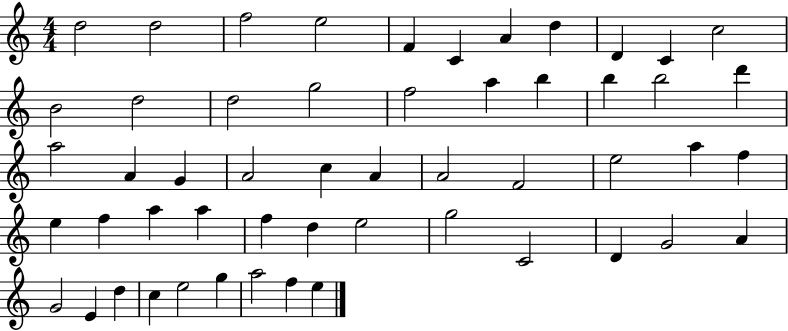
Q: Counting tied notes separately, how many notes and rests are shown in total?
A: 53